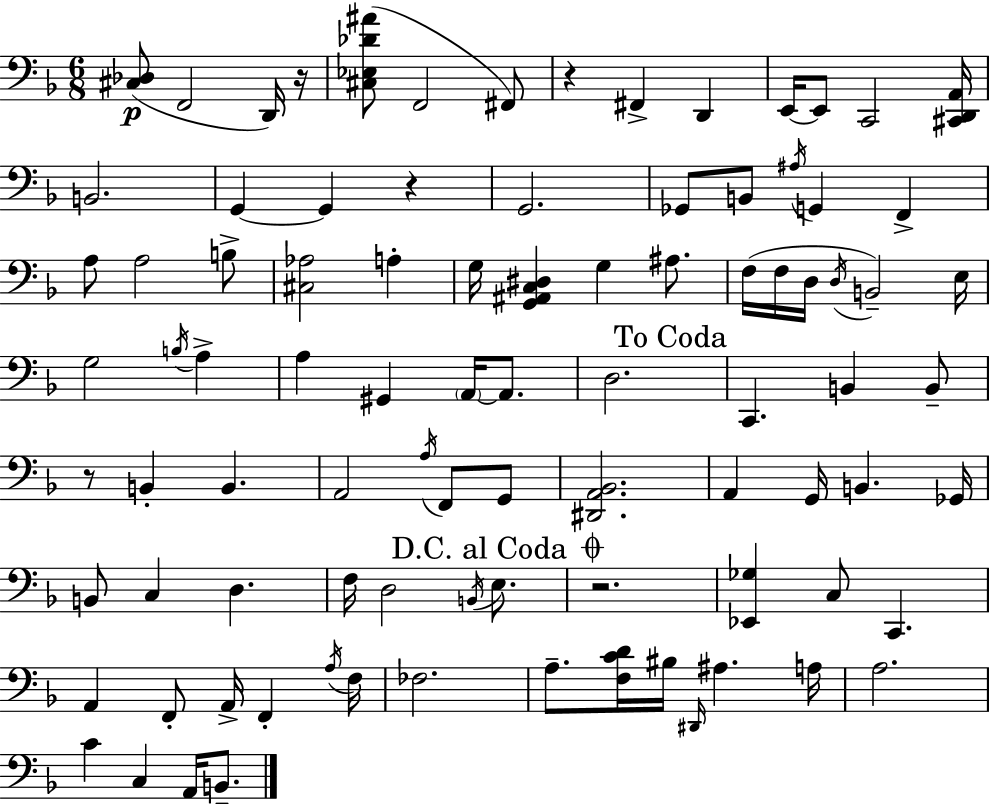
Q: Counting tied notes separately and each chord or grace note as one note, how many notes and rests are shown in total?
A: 91